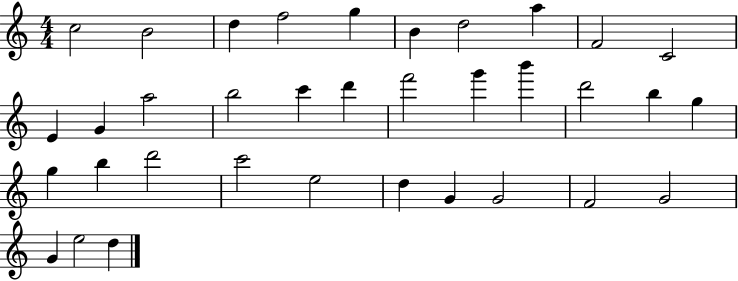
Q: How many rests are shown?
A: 0